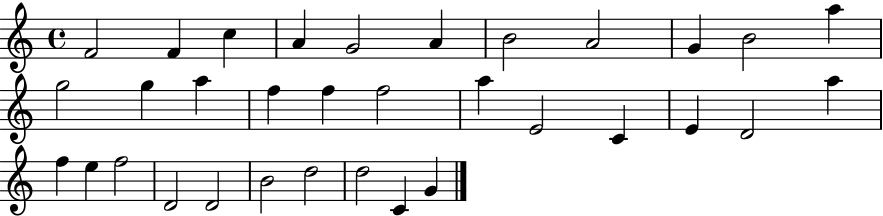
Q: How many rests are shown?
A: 0